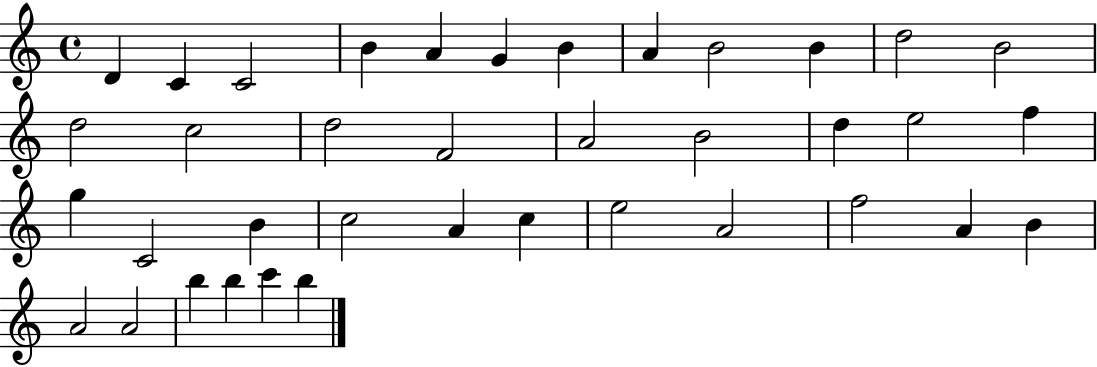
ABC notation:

X:1
T:
M:C
L:1/8
K:C
D2 C2 C4 | B2 A2 G2 B2 | A2 B4 B2 | d4 B4 |
d4 c4 | d4 F4 | A4 B4 | d2 e4 f2 |
g2 C4 B2 | c4 A2 c2 | e4 A4 | f4 A2 B2 |
A4 A4 | b2 b2 c'2 b2 |]